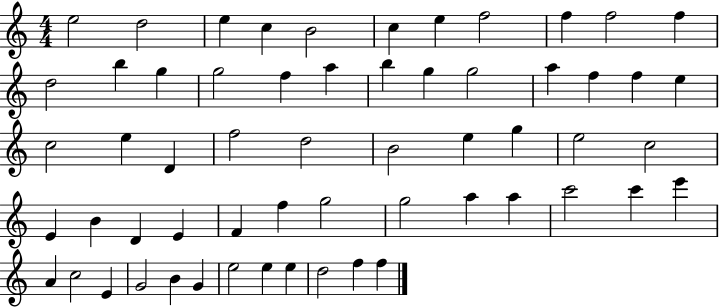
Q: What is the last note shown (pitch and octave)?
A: F5